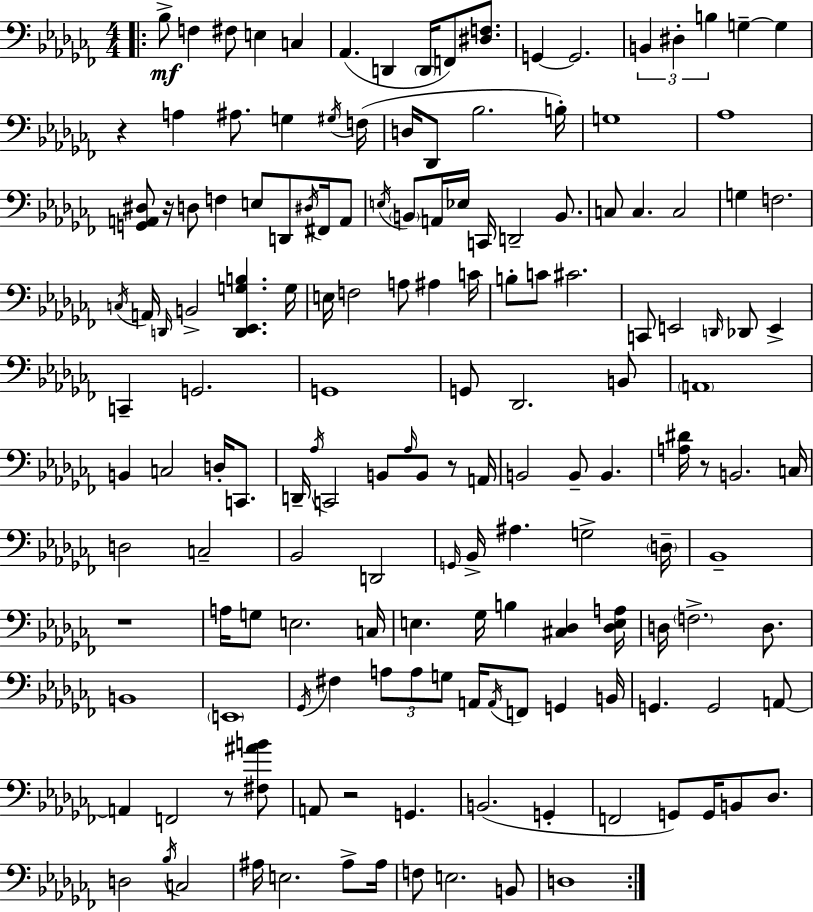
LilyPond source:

{
  \clef bass
  \numericTimeSignature
  \time 4/4
  \key aes \minor
  \repeat volta 2 { \bar ".|:" bes8->\mf f4 fis8 e4 c4 | aes,4.( d,4 \parenthesize d,16 f,8) <dis f>8. | g,4~ g,2. | \tuplet 3/2 { b,4 dis4-. b4 } g4--~ g4 | \break r4 a4 ais8. g4 \acciaccatura { gis16 } f16( | d16 des,8 bes2. b16-.) | g1 | aes1 | \break <g, a, dis>8 r16 d8 f4 e8 d,8 \acciaccatura { dis16 } fis,16 a,8 | \acciaccatura { e16 } \parenthesize b,8 a,16 ees16 c,16 d,2-- b,8. | c8 c4. c2 | g4 f2. | \break \acciaccatura { c16 } a,16 \grace { d,16 } b,2-> <d, ees, g b>4. g16 | e16 f2 a8 ais4 c'16 | b8-. c'8 cis'2. | c,8 e,2 \grace { d,16 } des,8 e,4-> | \break c,4-- g,2. | g,1 | g,8 des,2. b,8 | \parenthesize a,1 | \break b,4 c2 d16-. c,8. | d,16-- \acciaccatura { aes16 } c,2 b,8 \grace { aes16 } b,8 r8 a,16 | b,2 b,8-- b,4. | <a dis'>16 r8 b,2. c16 | \break d2 c2-- | bes,2 d,2 | \grace { g,16 } bes,16-> ais4. g2-> \parenthesize d16-- | bes,1-- | \break r1 | a16 g8 e2. c16 | e4. ges16 b4 <cis des>4 <des e a>16 | d16 \parenthesize f2.-> d8. | \break b,1 | \parenthesize e,1 | \acciaccatura { ges,16 } fis4 \tuplet 3/2 { a8 a8 g8 } a,16 \acciaccatura { a,16 } f,8 g,4 b,16 | g,4. g,2 a,8~ | \break a,4 f,2 r8 <fis ais' b'>8 | a,8 r2 g,4. | b,2.( g,4-. | f,2 g,8) g,16 b,8 des8. | \break d2 \acciaccatura { bes16 } c2 | ais16 e2. ais8-> ais16 | f8 e2. b,8 | d1 | \break }
}